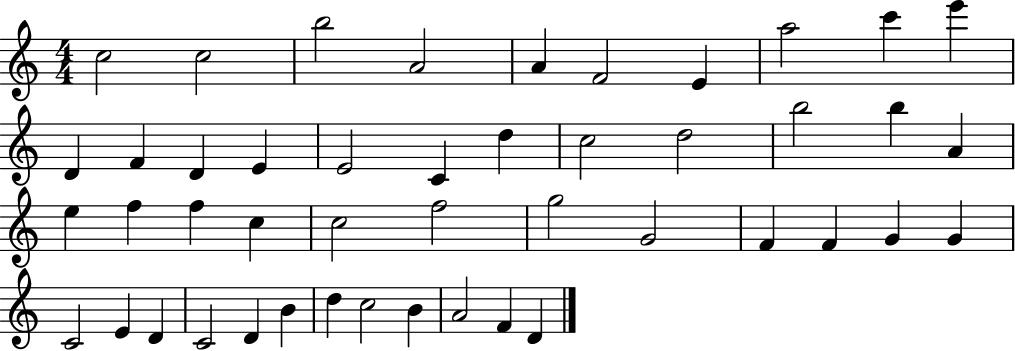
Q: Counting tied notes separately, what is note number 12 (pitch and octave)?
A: F4